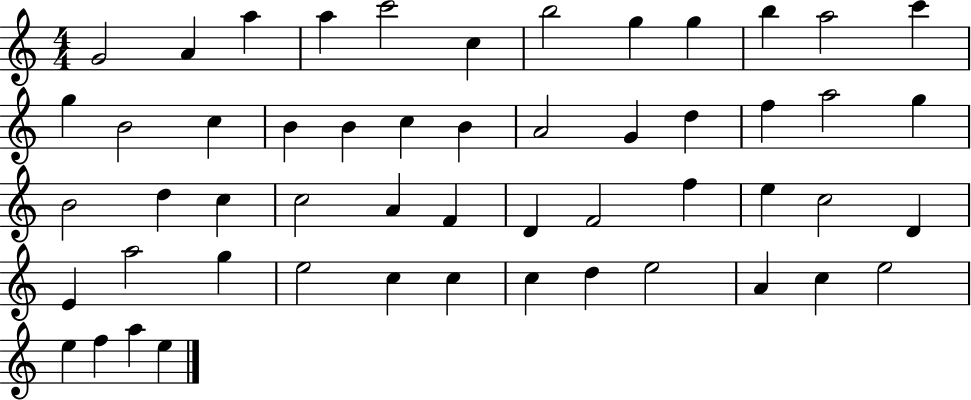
G4/h A4/q A5/q A5/q C6/h C5/q B5/h G5/q G5/q B5/q A5/h C6/q G5/q B4/h C5/q B4/q B4/q C5/q B4/q A4/h G4/q D5/q F5/q A5/h G5/q B4/h D5/q C5/q C5/h A4/q F4/q D4/q F4/h F5/q E5/q C5/h D4/q E4/q A5/h G5/q E5/h C5/q C5/q C5/q D5/q E5/h A4/q C5/q E5/h E5/q F5/q A5/q E5/q